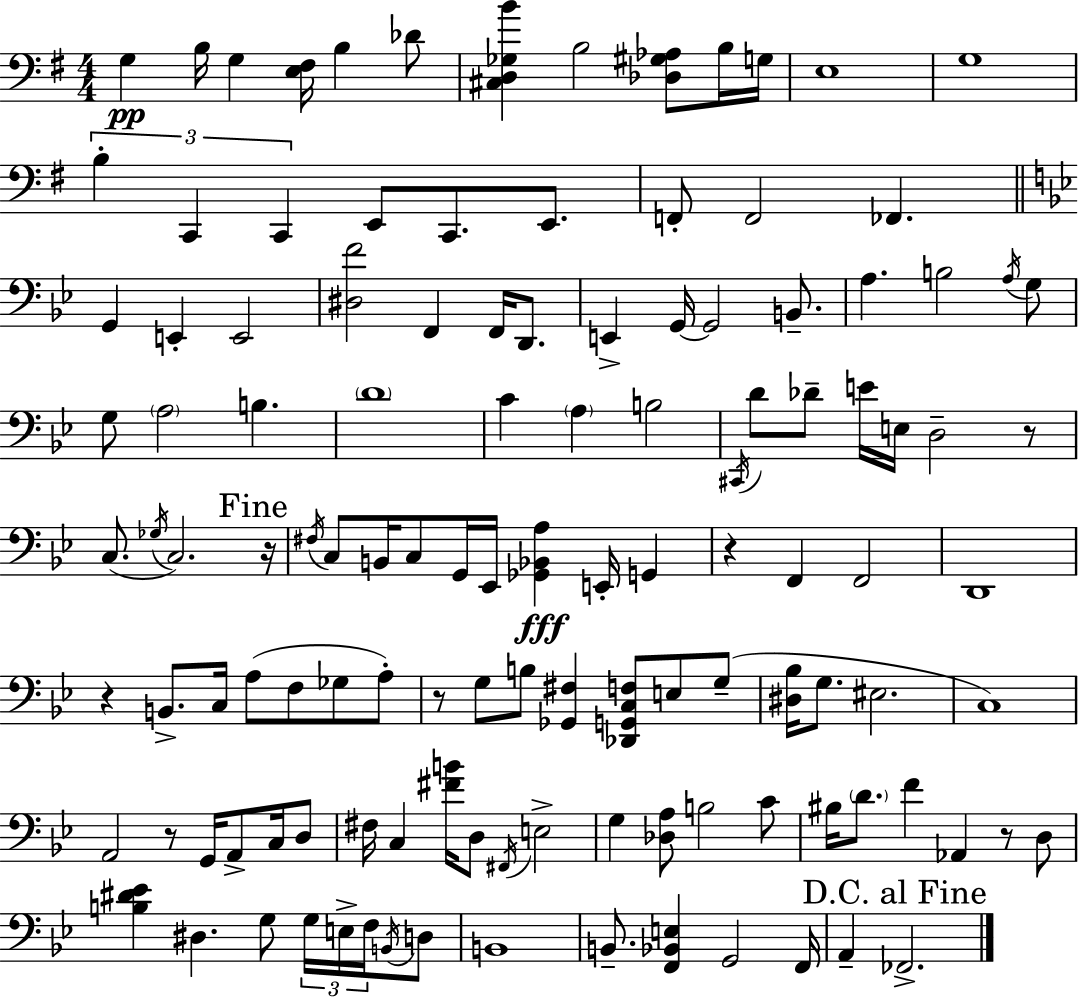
{
  \clef bass
  \numericTimeSignature
  \time 4/4
  \key g \major
  g4\pp b16 g4 <e fis>16 b4 des'8 | <cis d ges b'>4 b2 <des gis aes>8 b16 g16 | e1 | g1 | \break \tuplet 3/2 { b4-. c,4 c,4 } e,8 c,8. e,8. | f,8-. f,2 fes,4. | \bar "||" \break \key g \minor g,4 e,4-. e,2 | <dis f'>2 f,4 f,16 d,8. | e,4-> g,16~ g,2 b,8.-- | a4. b2 \acciaccatura { a16 } g8 | \break g8 \parenthesize a2 b4. | \parenthesize d'1 | c'4 \parenthesize a4 b2 | \acciaccatura { cis,16 } d'8 des'8-- e'16 e16 d2-- r8 | \break c8.( \acciaccatura { ges16 } c2.) r16 | \once \override Score.RehearsalMark.break-visibility = #begin-of-line-invisible \once \override Score.RehearsalMark.self-alignment-X = #RIGHT \mark "Fine" \acciaccatura { fis16 } c8 b,16 c8 g,16 ees,16 <ges, bes, a>4\fff e,16-. g,4 | r4 f,4 f,2 | d,1 | \break r4 b,8.-> c16 a8( f8 ges8 a8-.) | r8 g8 b8 <ges, fis>4 <des, g, c f>8 e8 g8--( | <dis bes>16 g8. eis2. | c1) | \break a,2 r8 g,16 a,8-> c16 d8 | fis16 c4 <fis' b'>16 d8 \acciaccatura { fis,16 } e2-> | g4 <des a>8 b2 c'8 | bis16 \parenthesize d'8. f'4 aes,4 r8 d8 | \break <b dis' ees'>4 dis4. g8 \tuplet 3/2 { g16 e16-> f16 } \acciaccatura { b,16 } d8 | b,1 | b,8.-- <f, bes, e>4 g,2 f,16 | a,4-- fes,2.-> | \break \once \override Score.RehearsalMark.break-visibility = #begin-of-line-invisible \once \override Score.RehearsalMark.self-alignment-X = #RIGHT \mark "D.C. al Fine" \bar "|."
}